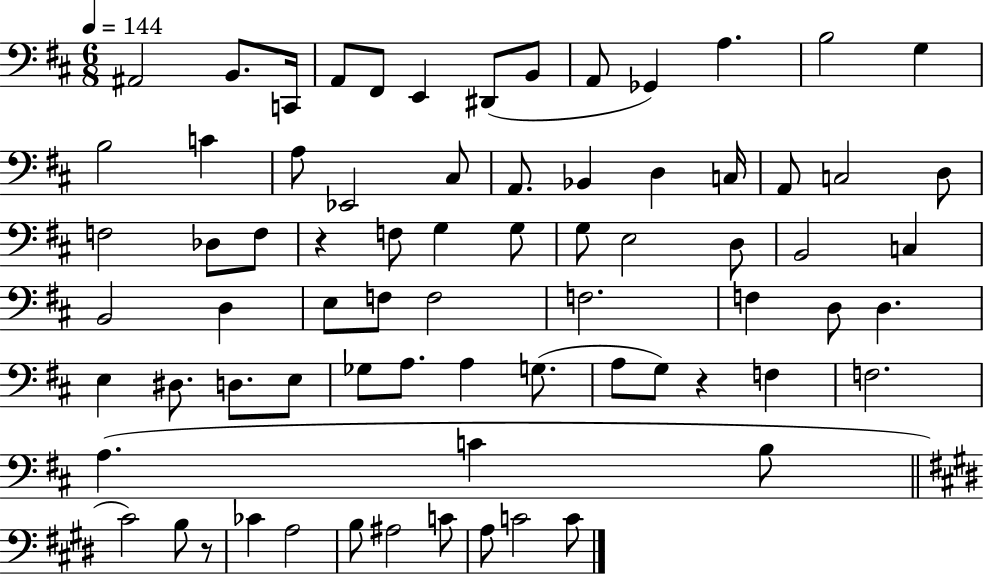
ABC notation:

X:1
T:
M:6/8
L:1/8
Q:1/4=144
K:D clef=bass
^A,,4 B,,3/2 =C,,/2 | A,, F,, E,,2 (^D,, B,, | A,, _G,,2) A,3 | B,4 G,2 |
B,4 =C2 | A, _E,,4 C, | A,,3/2 _B,,2 D,2 =C,/2 | A,, =C,4 D, |
=F,4 _D, =F, | z2 =F, G,2 G, | G, E,4 D, | B,,4 =C,2 |
B,,4 D,2 | E, =F, =F,4 | =F,6 | =F,2 D, D,3 |
E,2 ^D,3/2 =D,3/2 E, | _G, A,3/2 A,2 (=G,3/2 | A, G,) z2 =F,2 | =F,6 |
(A,3 =C2 B, ||
K:E clef=bass
C4) B, z | _C2 A,4 | B, ^A,4 =C | A, =C4 =C |]